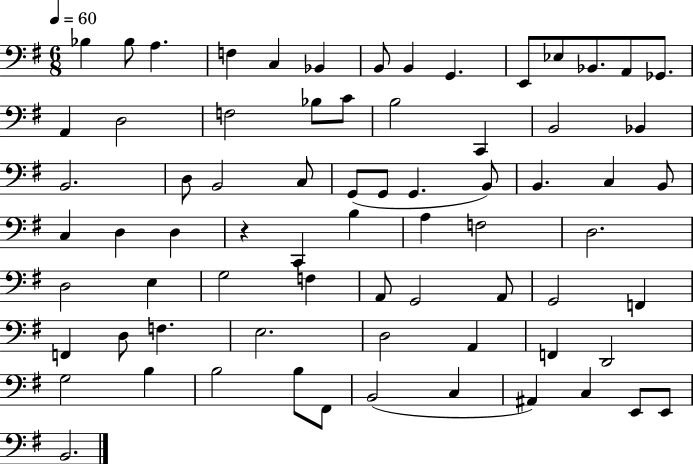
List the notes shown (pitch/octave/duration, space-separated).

Bb3/q Bb3/e A3/q. F3/q C3/q Bb2/q B2/e B2/q G2/q. E2/e Eb3/e Bb2/e. A2/e Gb2/e. A2/q D3/h F3/h Bb3/e C4/e B3/h C2/q B2/h Bb2/q B2/h. D3/e B2/h C3/e G2/e G2/e G2/q. B2/e B2/q. C3/q B2/e C3/q D3/q D3/q R/q C2/q B3/q A3/q F3/h D3/h. D3/h E3/q G3/h F3/q A2/e G2/h A2/e G2/h F2/q F2/q D3/e F3/q. E3/h. D3/h A2/q F2/q D2/h G3/h B3/q B3/h B3/e F#2/e B2/h C3/q A#2/q C3/q E2/e E2/e B2/h.